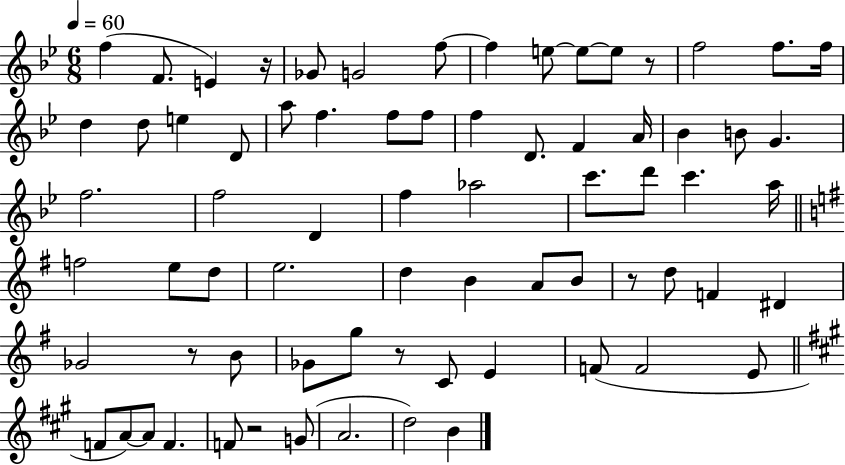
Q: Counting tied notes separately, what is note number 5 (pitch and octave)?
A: G4